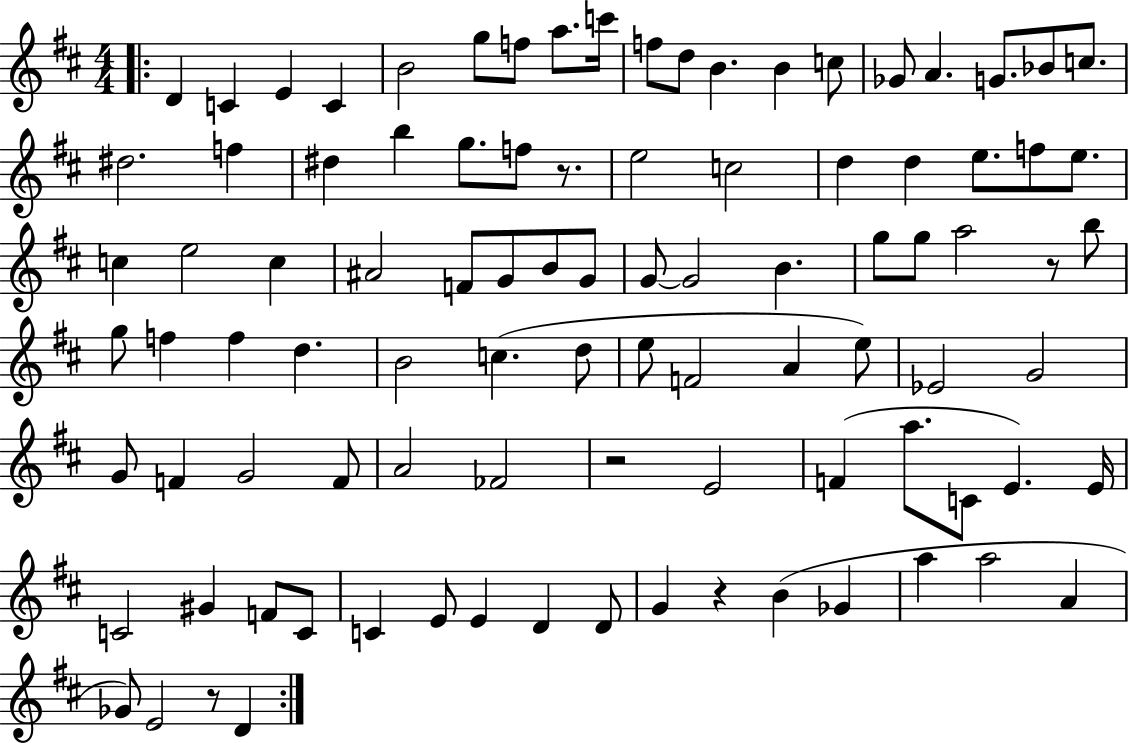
{
  \clef treble
  \numericTimeSignature
  \time 4/4
  \key d \major
  \repeat volta 2 { \bar ".|:" d'4 c'4 e'4 c'4 | b'2 g''8 f''8 a''8. c'''16 | f''8 d''8 b'4. b'4 c''8 | ges'8 a'4. g'8. bes'8 c''8. | \break dis''2. f''4 | dis''4 b''4 g''8. f''8 r8. | e''2 c''2 | d''4 d''4 e''8. f''8 e''8. | \break c''4 e''2 c''4 | ais'2 f'8 g'8 b'8 g'8 | g'8~ g'2 b'4. | g''8 g''8 a''2 r8 b''8 | \break g''8 f''4 f''4 d''4. | b'2 c''4.( d''8 | e''8 f'2 a'4 e''8) | ees'2 g'2 | \break g'8 f'4 g'2 f'8 | a'2 fes'2 | r2 e'2 | f'4( a''8. c'8 e'4.) e'16 | \break c'2 gis'4 f'8 c'8 | c'4 e'8 e'4 d'4 d'8 | g'4 r4 b'4( ges'4 | a''4 a''2 a'4 | \break ges'8) e'2 r8 d'4 | }
}